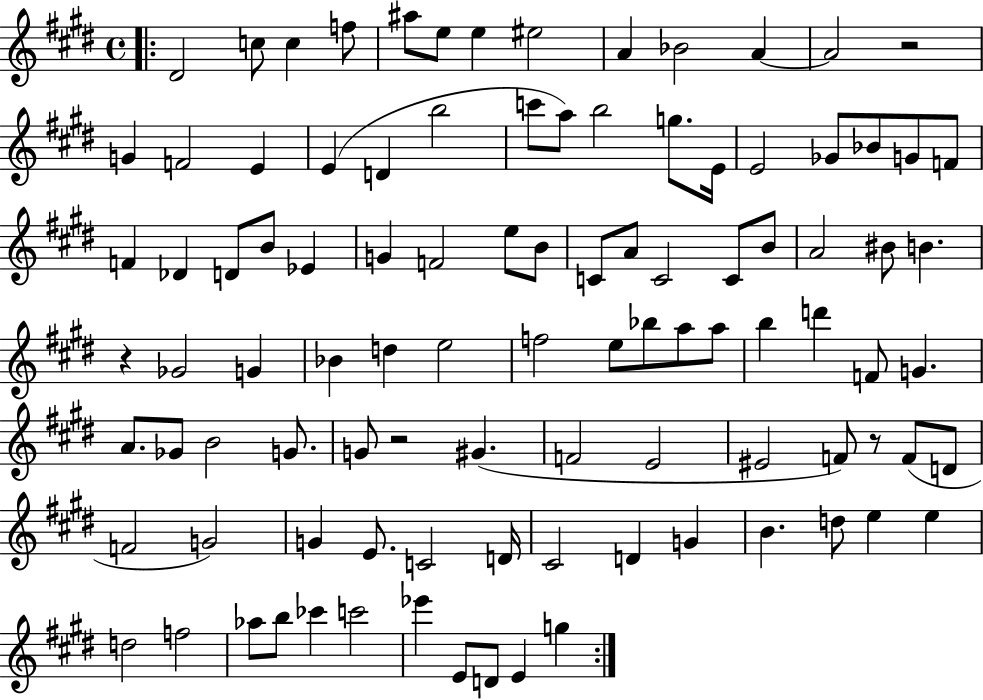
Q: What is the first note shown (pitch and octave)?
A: D#4